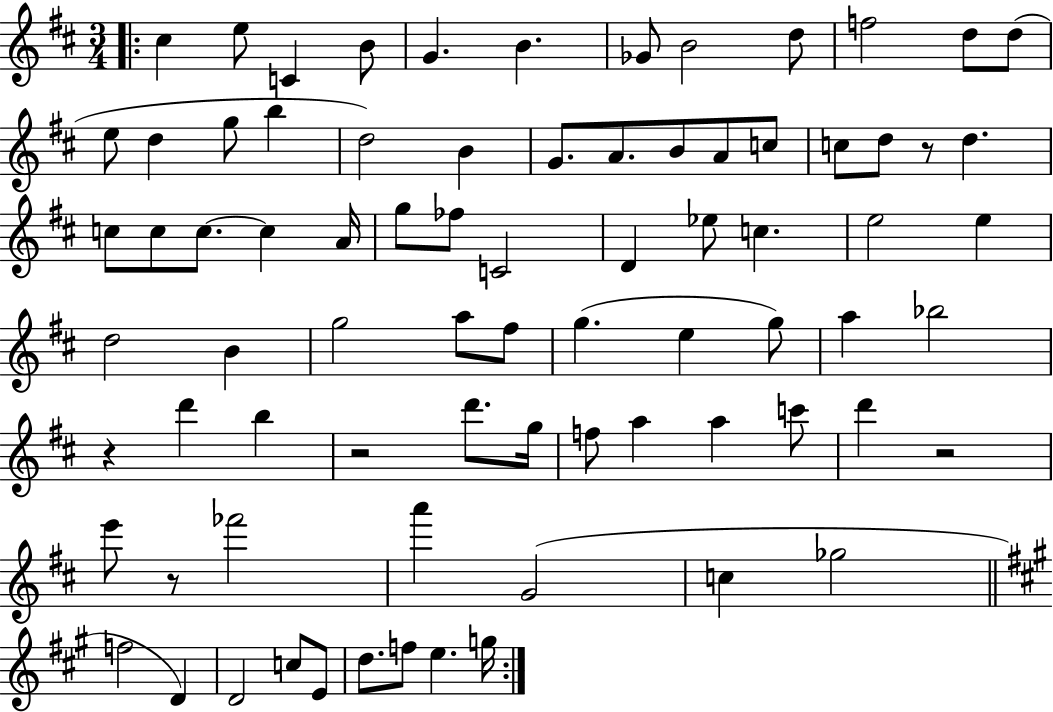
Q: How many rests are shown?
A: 5